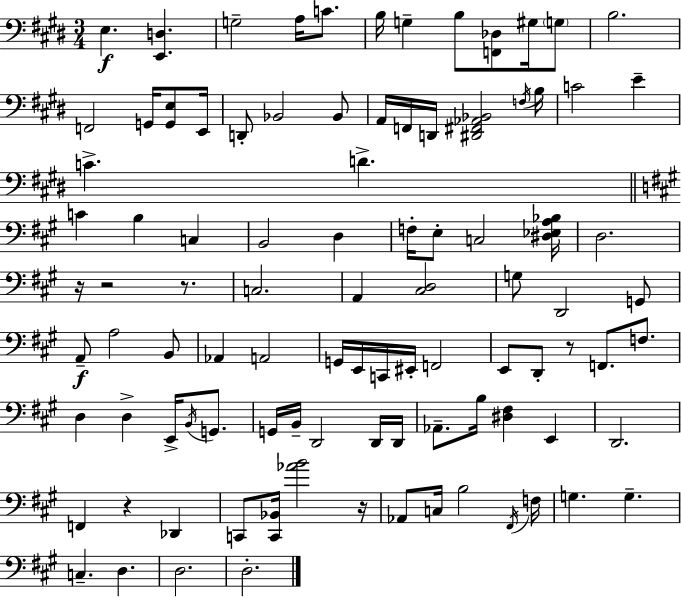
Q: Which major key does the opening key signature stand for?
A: E major